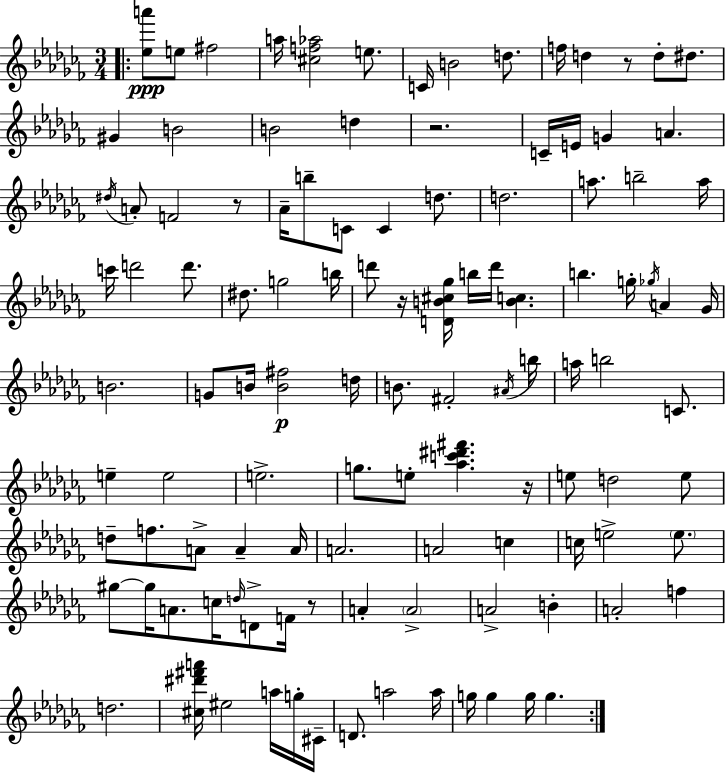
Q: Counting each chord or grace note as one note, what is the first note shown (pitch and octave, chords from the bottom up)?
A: [Eb5,A6]